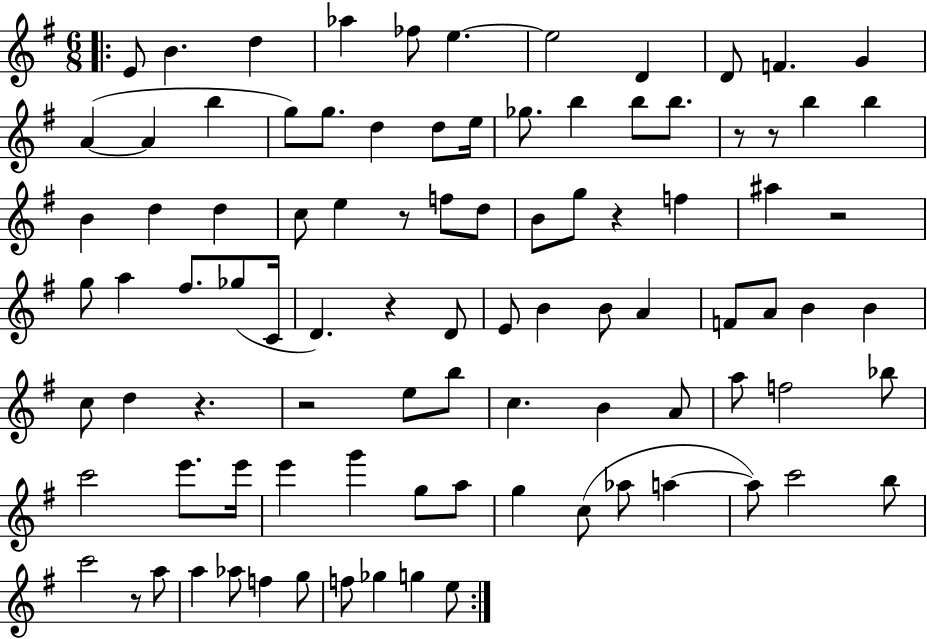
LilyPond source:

{
  \clef treble
  \numericTimeSignature
  \time 6/8
  \key g \major
  \repeat volta 2 { \bar ".|:" e'8 b'4. d''4 | aes''4 fes''8 e''4.~ | e''2 d'4 | d'8 f'4. g'4 | \break a'4~( a'4 b''4 | g''8) g''8. d''4 d''8 e''16 | ges''8. b''4 b''8 b''8. | r8 r8 b''4 b''4 | \break b'4 d''4 d''4 | c''8 e''4 r8 f''8 d''8 | b'8 g''8 r4 f''4 | ais''4 r2 | \break g''8 a''4 fis''8. ges''8( c'16 | d'4.) r4 d'8 | e'8 b'4 b'8 a'4 | f'8 a'8 b'4 b'4 | \break c''8 d''4 r4. | r2 e''8 b''8 | c''4. b'4 a'8 | a''8 f''2 bes''8 | \break c'''2 e'''8. e'''16 | e'''4 g'''4 g''8 a''8 | g''4 c''8( aes''8 a''4~ | a''8) c'''2 b''8 | \break c'''2 r8 a''8 | a''4 aes''8 f''4 g''8 | f''8 ges''4 g''4 e''8 | }
}